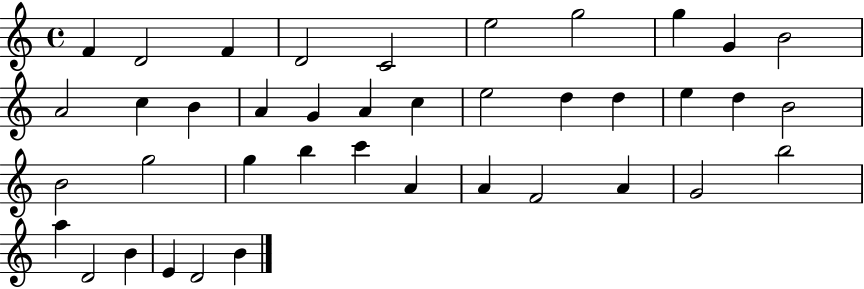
{
  \clef treble
  \time 4/4
  \defaultTimeSignature
  \key c \major
  f'4 d'2 f'4 | d'2 c'2 | e''2 g''2 | g''4 g'4 b'2 | \break a'2 c''4 b'4 | a'4 g'4 a'4 c''4 | e''2 d''4 d''4 | e''4 d''4 b'2 | \break b'2 g''2 | g''4 b''4 c'''4 a'4 | a'4 f'2 a'4 | g'2 b''2 | \break a''4 d'2 b'4 | e'4 d'2 b'4 | \bar "|."
}